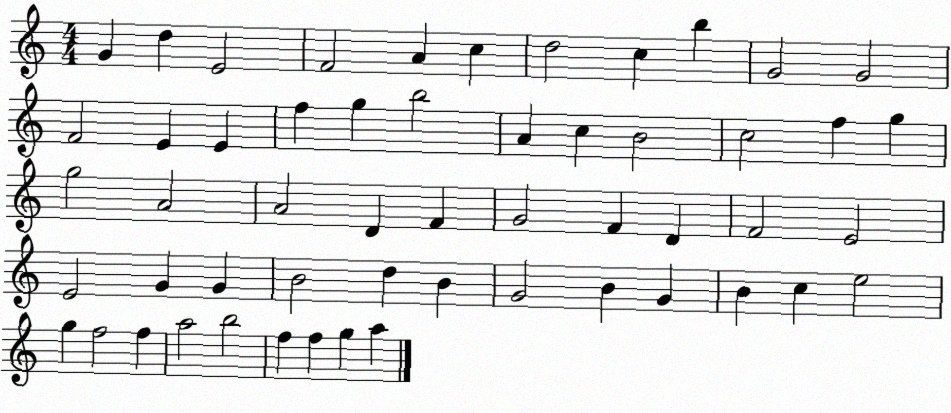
X:1
T:
M:4/4
L:1/8
K:C
G2 d2 E4 | F4 A2 c2 | d4 c2 b2 | G4 G4 |
F4 E2 E2 | f2 g2 b4 | A2 c2 B4 | c4 f2 g2 |
g4 A4 | A4 D2 F2 | G4 F2 D2 | F4 E4 |
E4 G2 G2 | B4 d2 B2 | G4 B2 G2 | B2 c2 e4 |
g2 f4 f2 | a4 b4 | f2 f2 g2 a2 |]